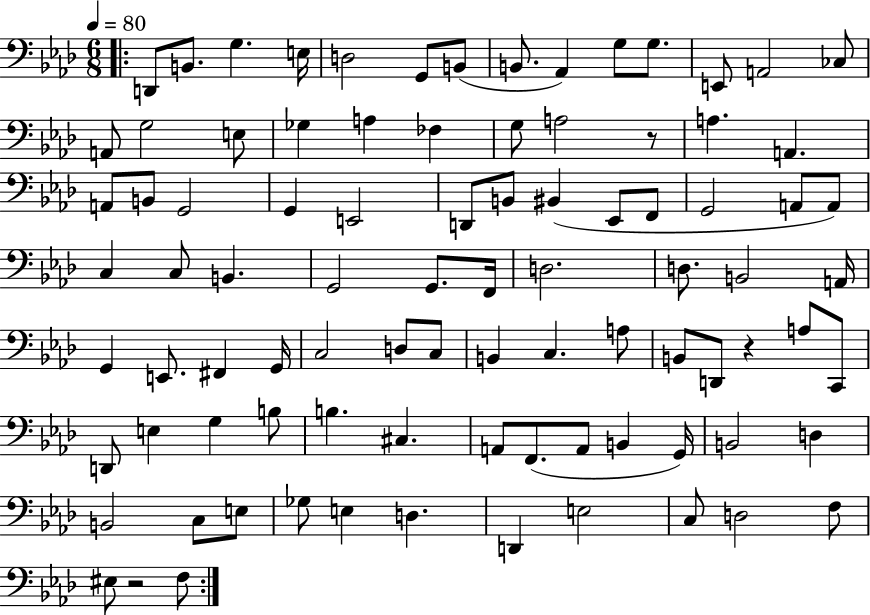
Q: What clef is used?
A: bass